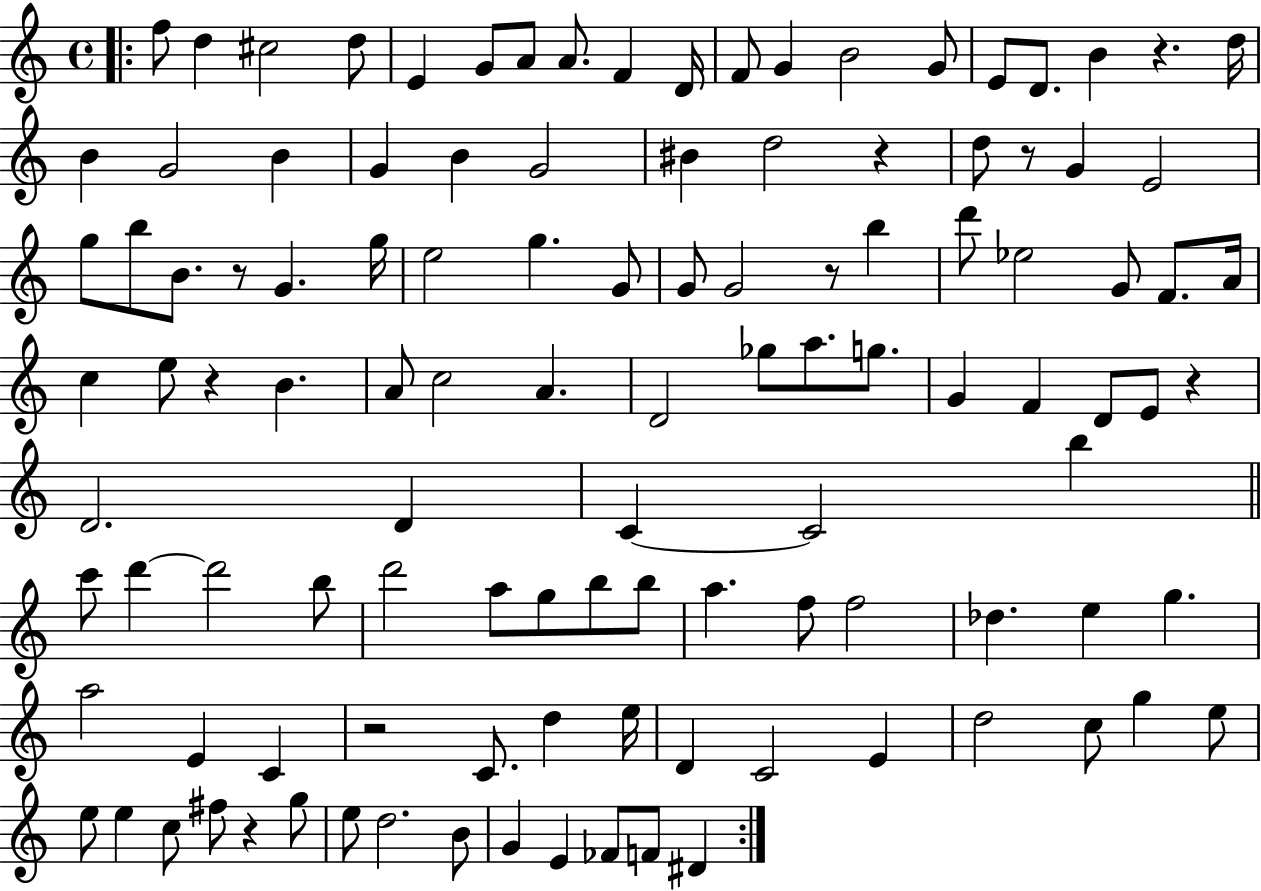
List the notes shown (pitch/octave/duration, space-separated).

F5/e D5/q C#5/h D5/e E4/q G4/e A4/e A4/e. F4/q D4/s F4/e G4/q B4/h G4/e E4/e D4/e. B4/q R/q. D5/s B4/q G4/h B4/q G4/q B4/q G4/h B#4/q D5/h R/q D5/e R/e G4/q E4/h G5/e B5/e B4/e. R/e G4/q. G5/s E5/h G5/q. G4/e G4/e G4/h R/e B5/q D6/e Eb5/h G4/e F4/e. A4/s C5/q E5/e R/q B4/q. A4/e C5/h A4/q. D4/h Gb5/e A5/e. G5/e. G4/q F4/q D4/e E4/e R/q D4/h. D4/q C4/q C4/h B5/q C6/e D6/q D6/h B5/e D6/h A5/e G5/e B5/e B5/e A5/q. F5/e F5/h Db5/q. E5/q G5/q. A5/h E4/q C4/q R/h C4/e. D5/q E5/s D4/q C4/h E4/q D5/h C5/e G5/q E5/e E5/e E5/q C5/e F#5/e R/q G5/e E5/e D5/h. B4/e G4/q E4/q Fb4/e F4/e D#4/q